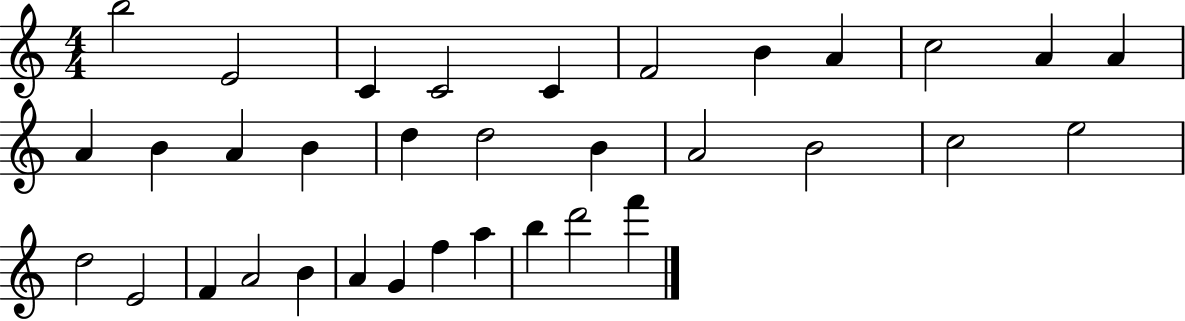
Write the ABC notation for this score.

X:1
T:
M:4/4
L:1/8
K:C
b4 E4 | C2 C4 C2 | F4 B2 A2 | c4 A2 A2 |
A2 B2 A2 B2 | d2 d4 B2 | A4 B4 | c4 e4 |
d4 E4 | F2 A4 B2 | A2 G2 f2 a2 | b2 d'4 f'2 |]